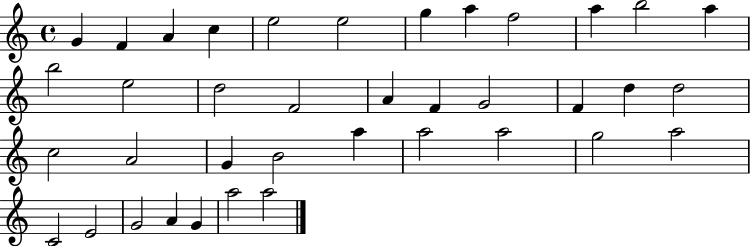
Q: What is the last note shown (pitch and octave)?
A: A5